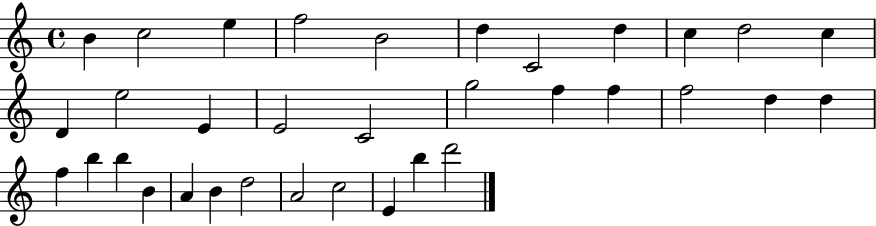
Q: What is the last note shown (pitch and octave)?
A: D6